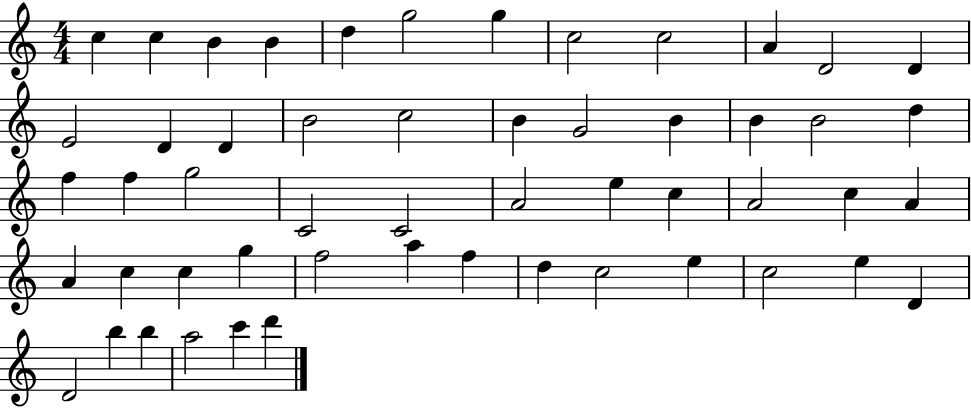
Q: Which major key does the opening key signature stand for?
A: C major